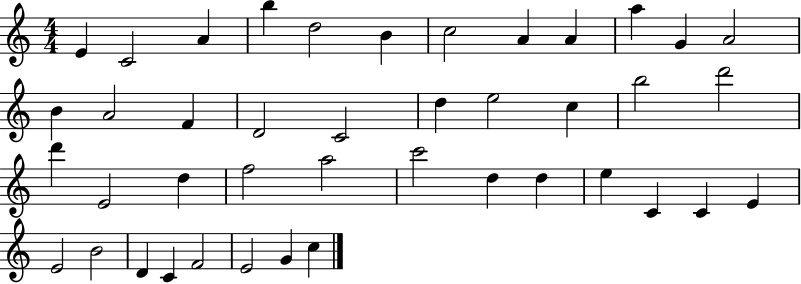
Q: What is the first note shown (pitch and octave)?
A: E4